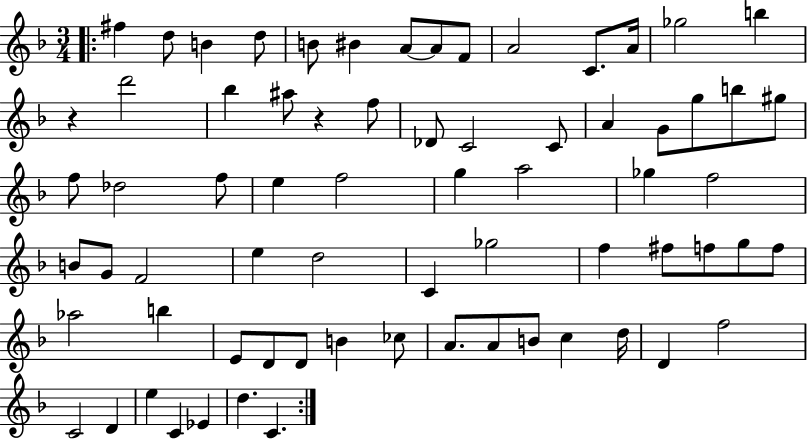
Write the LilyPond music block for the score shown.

{
  \clef treble
  \numericTimeSignature
  \time 3/4
  \key f \major
  \repeat volta 2 { \bar ".|:" fis''4 d''8 b'4 d''8 | b'8 bis'4 a'8~ a'8 f'8 | a'2 c'8. a'16 | ges''2 b''4 | \break r4 d'''2 | bes''4 ais''8 r4 f''8 | des'8 c'2 c'8 | a'4 g'8 g''8 b''8 gis''8 | \break f''8 des''2 f''8 | e''4 f''2 | g''4 a''2 | ges''4 f''2 | \break b'8 g'8 f'2 | e''4 d''2 | c'4 ges''2 | f''4 fis''8 f''8 g''8 f''8 | \break aes''2 b''4 | e'8 d'8 d'8 b'4 ces''8 | a'8. a'8 b'8 c''4 d''16 | d'4 f''2 | \break c'2 d'4 | e''4 c'4 ees'4 | d''4. c'4. | }
}